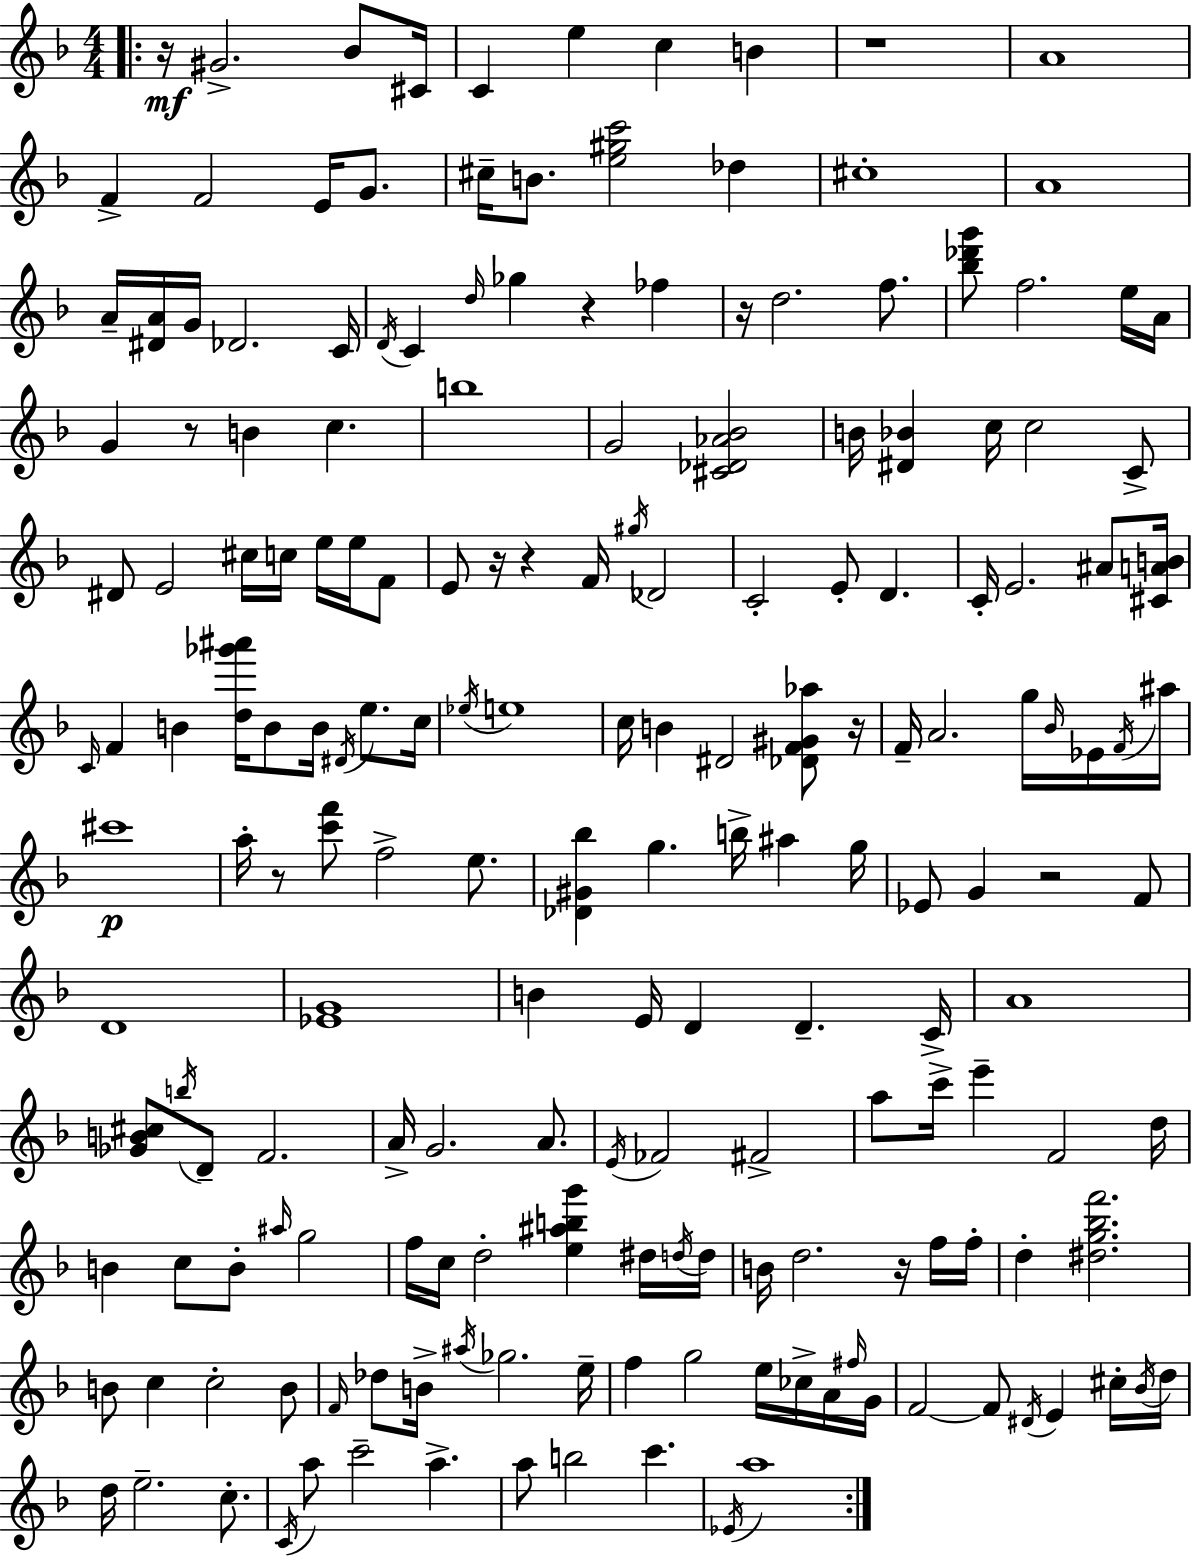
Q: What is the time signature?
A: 4/4